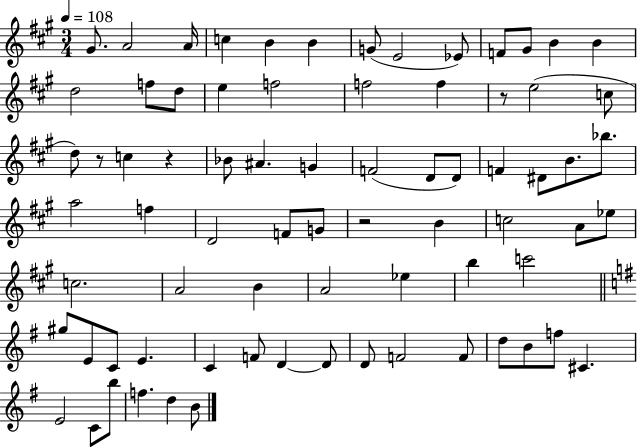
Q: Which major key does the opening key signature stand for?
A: A major